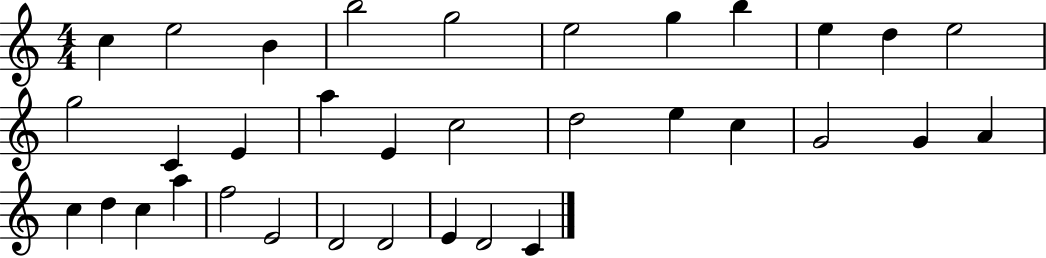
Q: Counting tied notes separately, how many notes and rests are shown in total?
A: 34